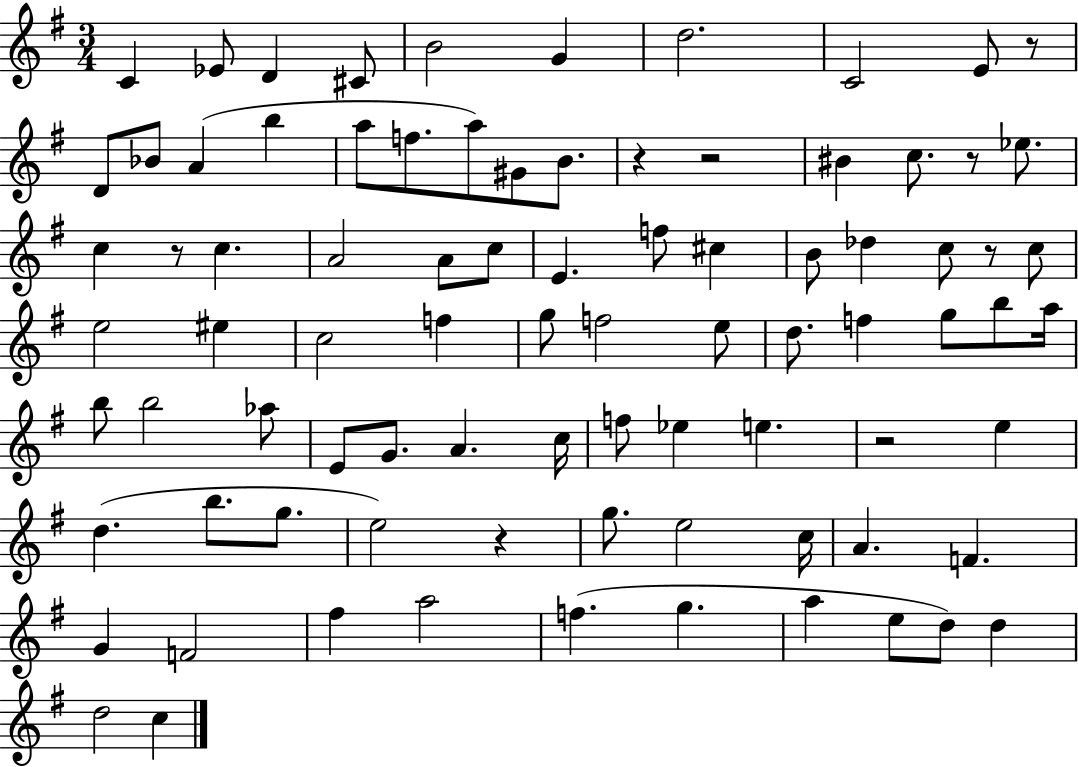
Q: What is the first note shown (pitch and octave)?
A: C4